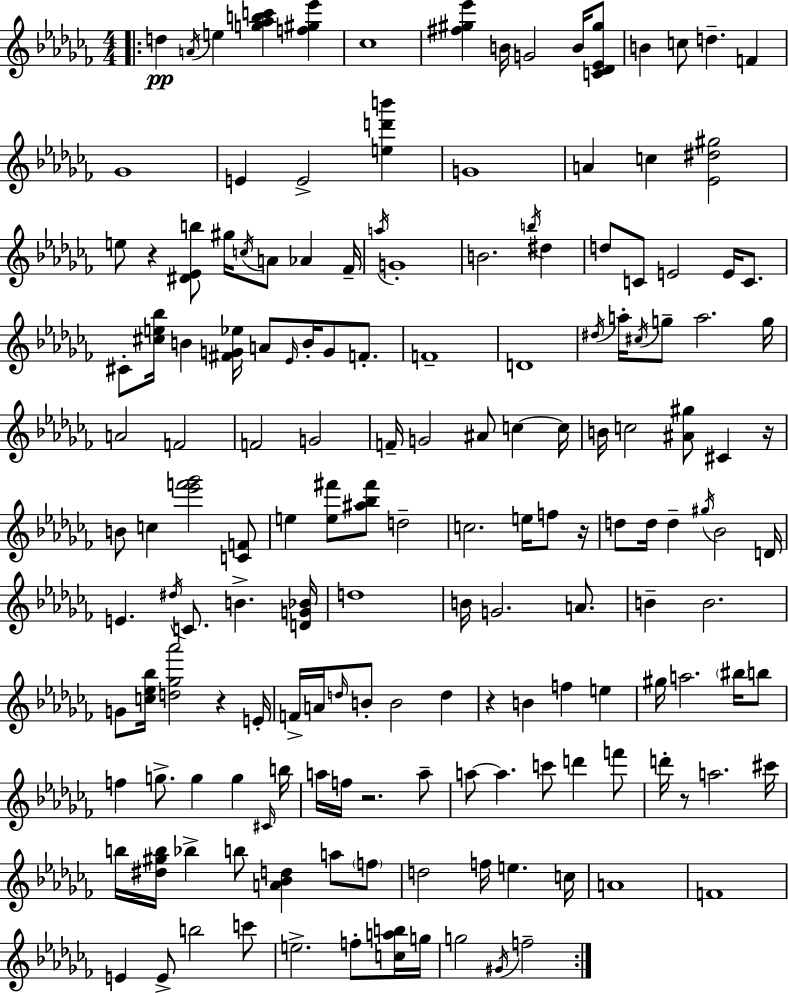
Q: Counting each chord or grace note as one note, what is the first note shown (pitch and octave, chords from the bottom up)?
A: D5